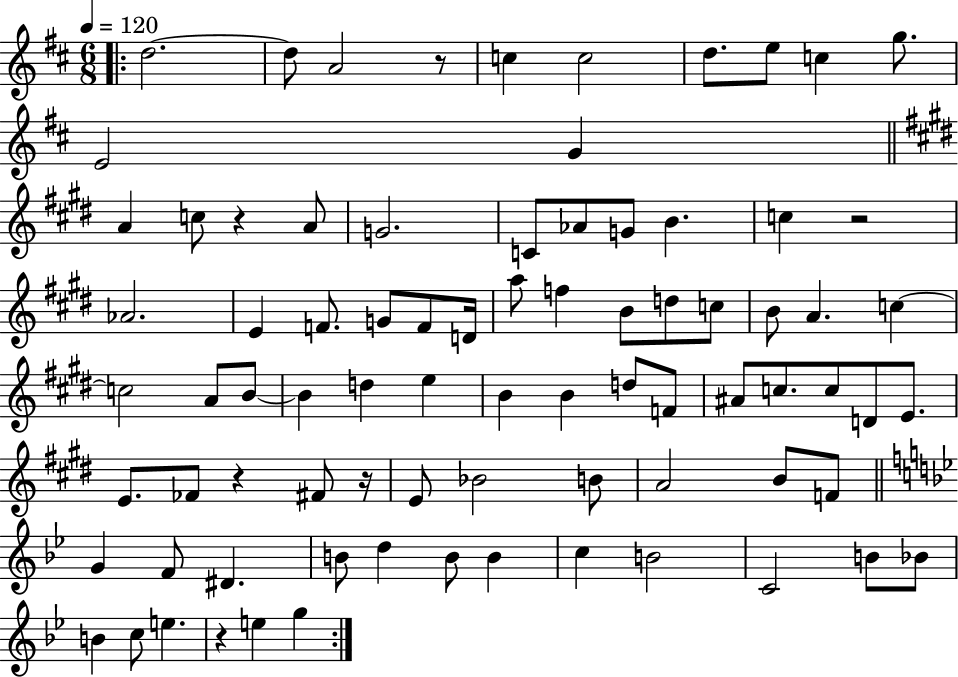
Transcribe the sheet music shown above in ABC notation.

X:1
T:
M:6/8
L:1/8
Q:1/4=120
K:D
|: d6- | d A4 z | =c2 =c4 | d3/2 e =c2 g3/2 |
E4 G2 ||
K:E
A2 =c z2 A | =G6 | =C _A =G B3 | =c2 z4 |
_A6 | E2 =F3/2 =G =F =D/2 | a =f2 B =d =c | B A3 =c2- |
=c4 A B- | B2 =d2 e2 | B2 B2 =d =F | ^A =c3/2 =c =D E3/2 |
E3/2 _F z2 ^F z/2 | E _B4 =B | A4 B =F ||
K:Bb
G2 F ^D3 | =B d2 =B =B2 | c2 =B4 | C4 =B _B |
=B2 c =e3 | z2 =e2 g2 :|